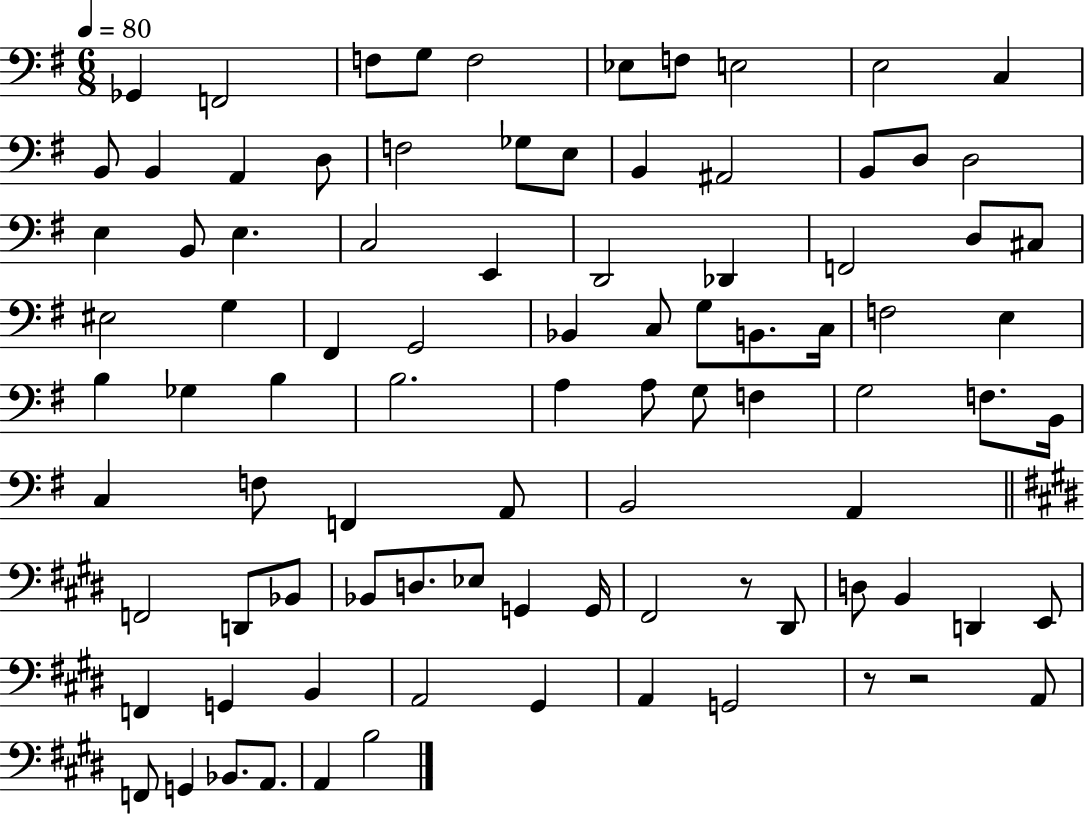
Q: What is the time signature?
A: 6/8